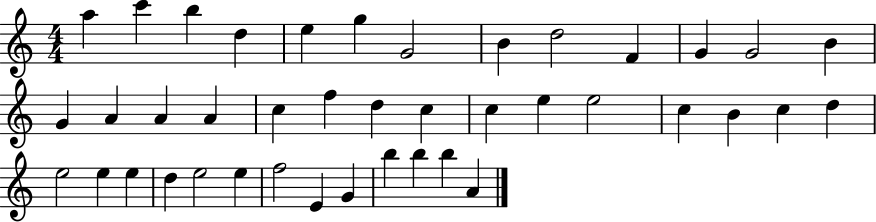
X:1
T:
M:4/4
L:1/8
K:C
a2 c'2 b2 d2 | e2 g2 G4 | B2 d4 F2 | G2 G4 B2 |
G2 A2 A2 A2 | c2 f2 d2 c2 | c2 e2 e4 | c2 B2 c2 d2 |
e4 e2 e2 | d2 e4 e2 | f4 E2 G2 | b2 b2 b2 A2 |]